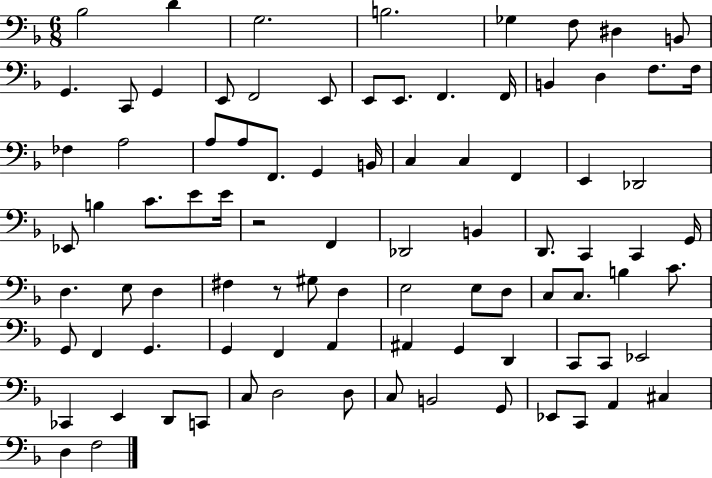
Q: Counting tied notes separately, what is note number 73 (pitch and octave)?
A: E2